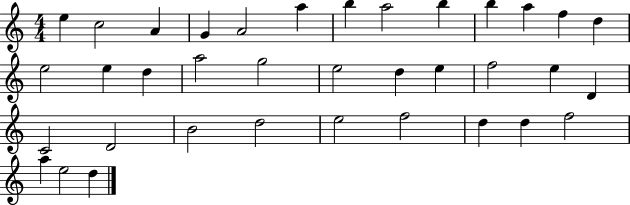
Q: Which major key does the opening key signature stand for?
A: C major